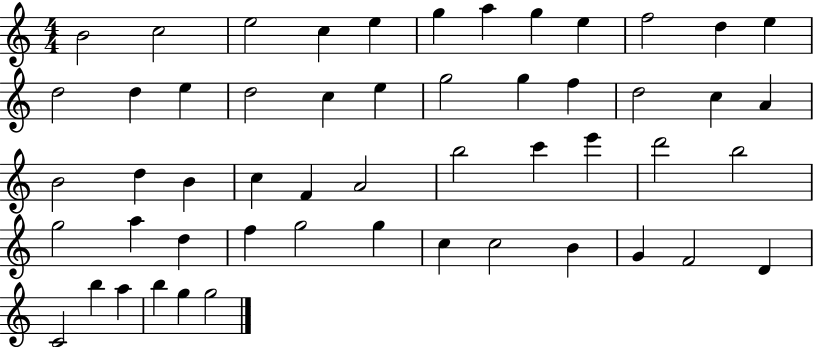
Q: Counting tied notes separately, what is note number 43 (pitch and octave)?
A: C5